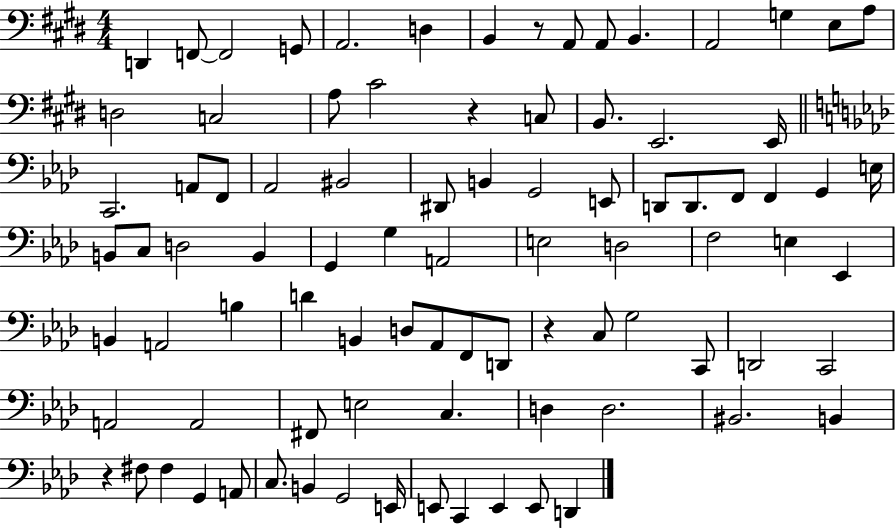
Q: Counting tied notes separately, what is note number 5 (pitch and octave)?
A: A2